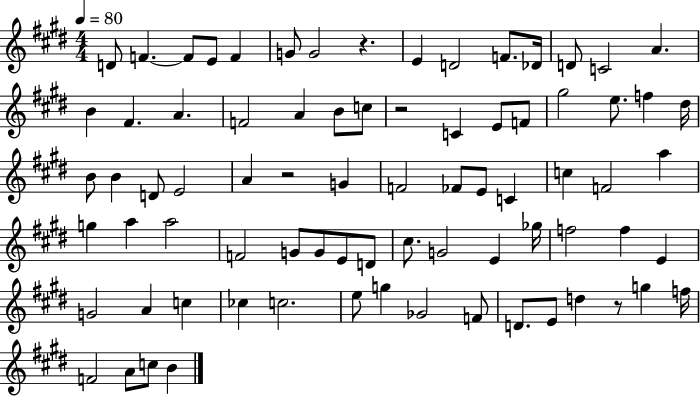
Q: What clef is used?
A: treble